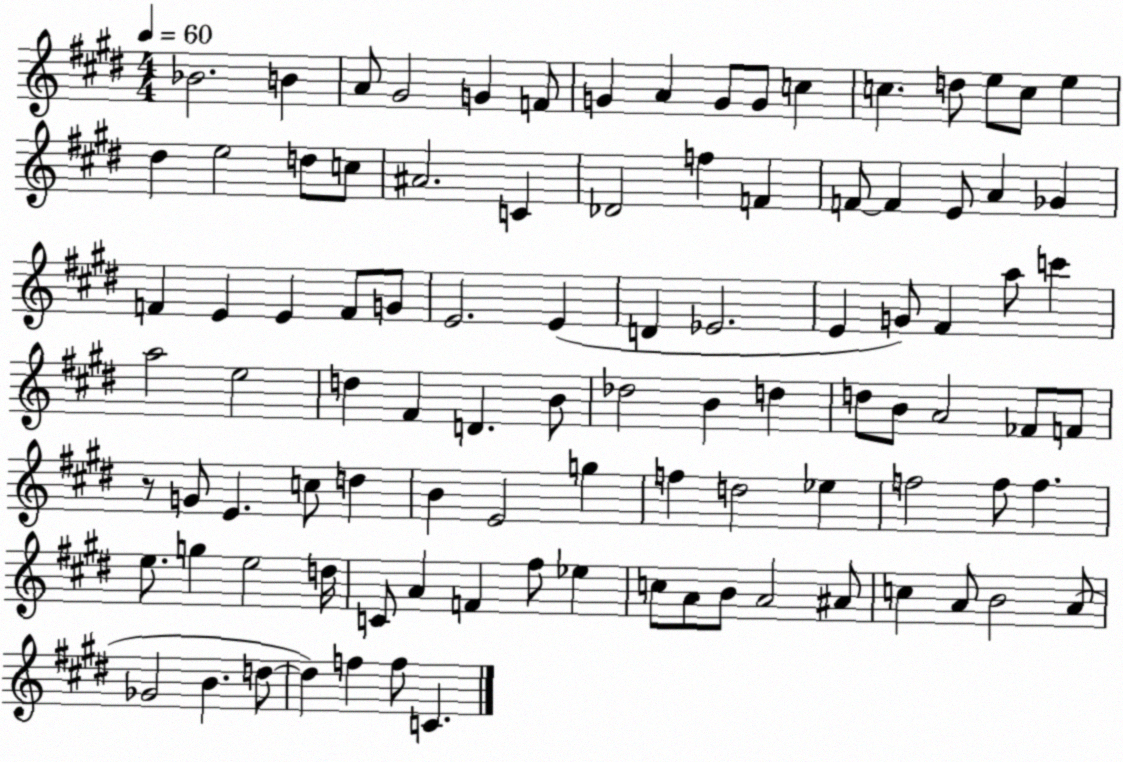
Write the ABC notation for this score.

X:1
T:
M:4/4
L:1/8
Q:1/4=60
K:E
_B6 =B2 | A G4 =G2 =F | =G2 A2 =G =G =c2 | =c3 =d e =c e2 |
d2 e4 =d =c | ^A6 =C2 | _D4 =f2 =F2 | =F- =F2 E A2 _G2 |
=F2 E2 E2 =F =G | E6 (E2 | =D2 _E6 | E2 =G) F2 a =c'2 |
a4 e4 | =d2 F2 =D3 B | _d4 B2 =d2 | =d B A4 _F =F |
z =G E3 =c =d2 | B2 E4 =g2 | =f2 =d4 _e2 | =f4 =f =f3 |
e3/2 =g2 e4 =d/2 | =C A2 =F2 ^f _e2 | =c A B A4 ^A | =c2 A B4 (A |
_G4 B3 =d- | =d2) =f2 =f =C3 |]